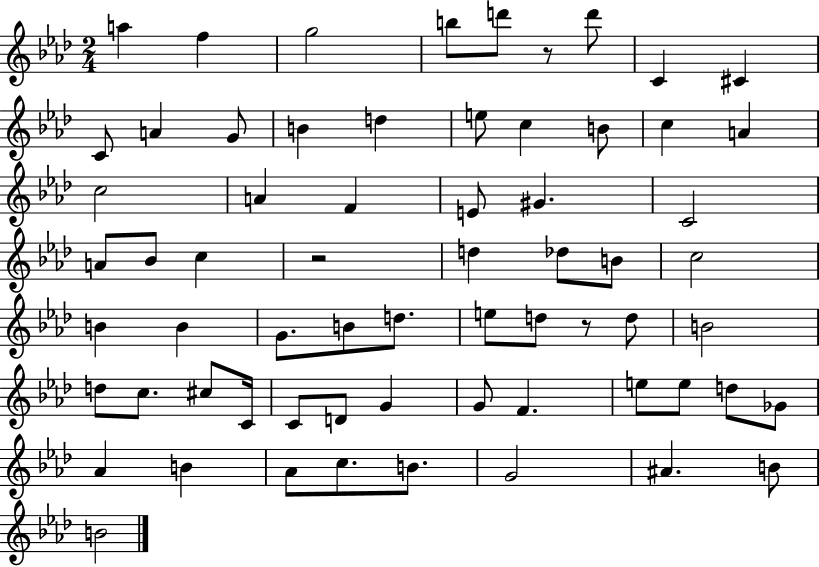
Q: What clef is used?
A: treble